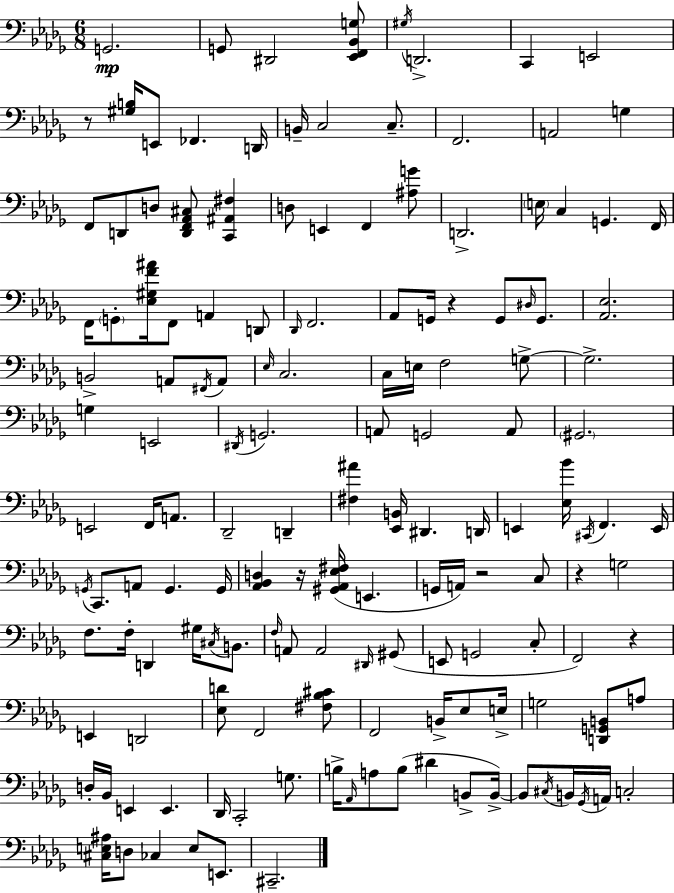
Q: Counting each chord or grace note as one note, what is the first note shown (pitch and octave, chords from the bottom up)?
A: G2